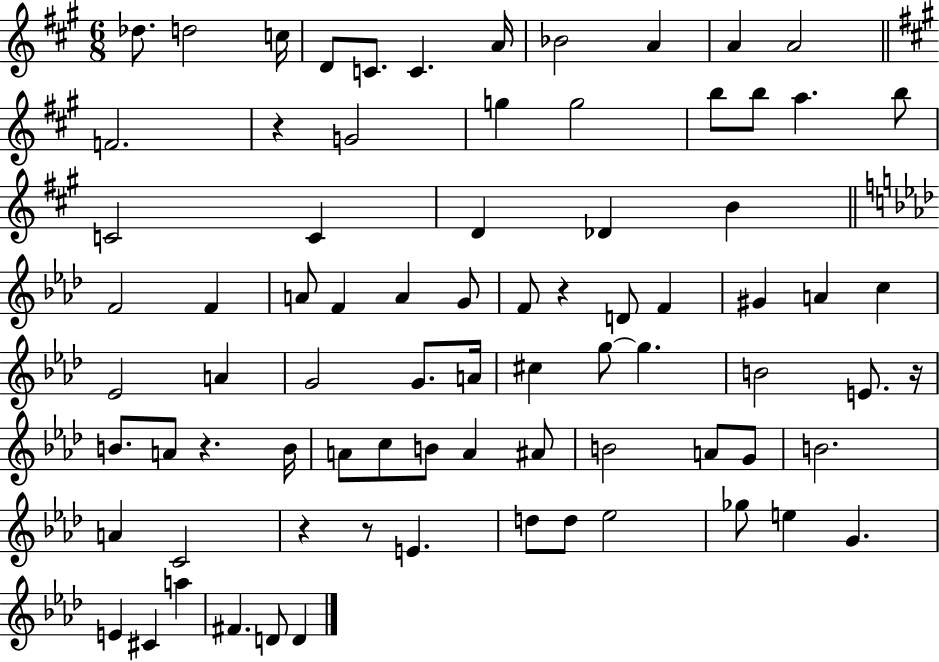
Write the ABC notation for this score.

X:1
T:
M:6/8
L:1/8
K:A
_d3/2 =d4 =c/2 | D =C3/2 =C3 A/2 | _B4 A2 | A2 A4 ||
K:A
=F6 | z2 =G4 | =g2 =g4 | b b a3 b |
=C4 =C2 | D2 _D2 B2 ||
K:Ab
F4 F2 | =A F2 =A2 G | F z2 =D F2 | ^G2 =A2 c2 |
E4 =A2 | G4 G3/2 =A/2 | ^c2 g- g3 | =B4 =E3/2 z/2 |
=B3/2 =A z3 =B/2 | =A c =B =A2 ^A | =B4 =A G | =B6 |
=A2 C4 | z2 z =E3 | =d =d e4 | _g =e2 =G3 |
=E2 ^C2 =a2 | ^F3 =D =D2 |]